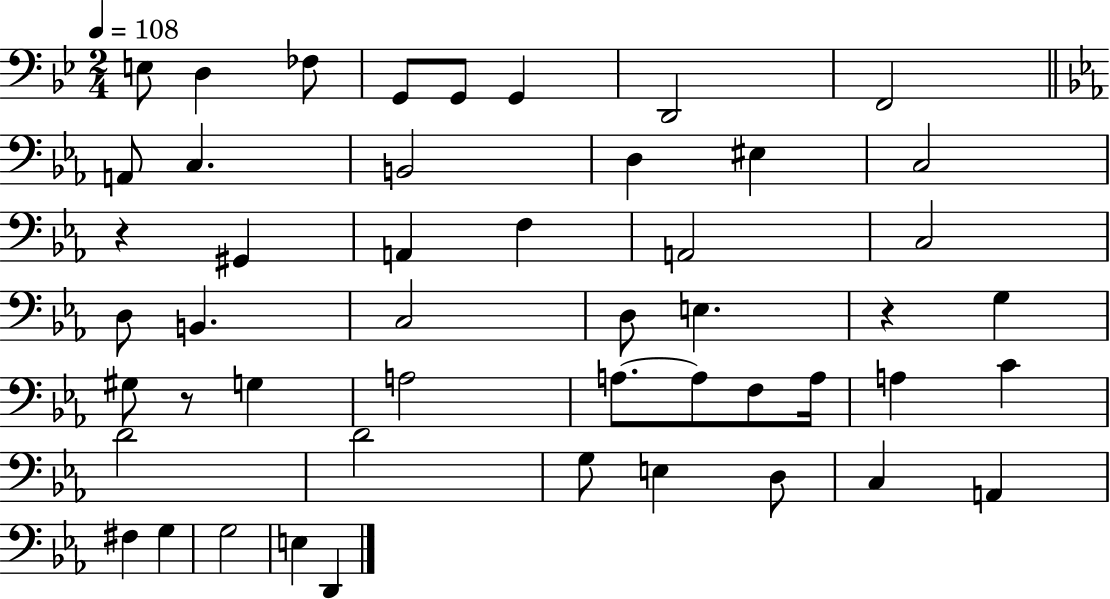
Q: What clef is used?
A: bass